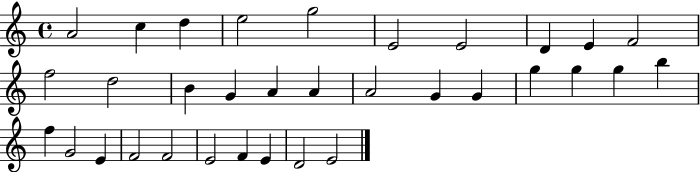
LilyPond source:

{
  \clef treble
  \time 4/4
  \defaultTimeSignature
  \key c \major
  a'2 c''4 d''4 | e''2 g''2 | e'2 e'2 | d'4 e'4 f'2 | \break f''2 d''2 | b'4 g'4 a'4 a'4 | a'2 g'4 g'4 | g''4 g''4 g''4 b''4 | \break f''4 g'2 e'4 | f'2 f'2 | e'2 f'4 e'4 | d'2 e'2 | \break \bar "|."
}